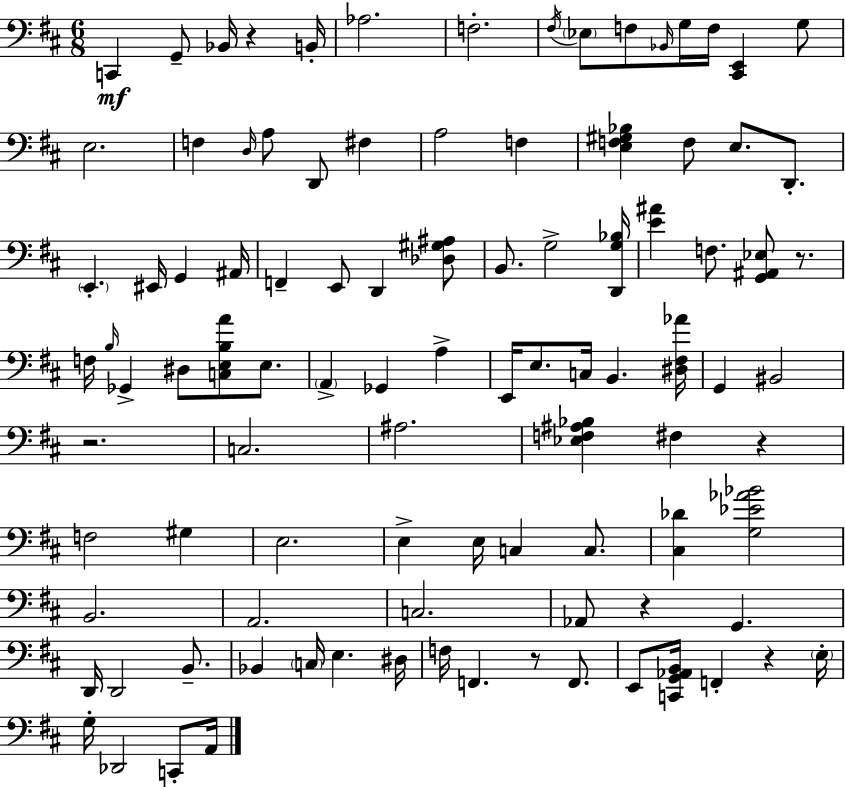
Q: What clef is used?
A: bass